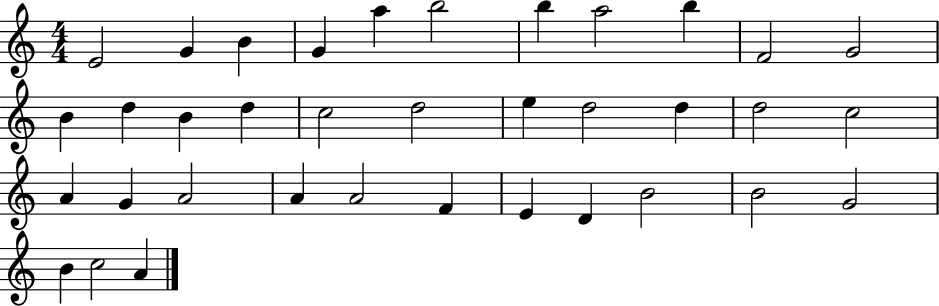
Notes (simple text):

E4/h G4/q B4/q G4/q A5/q B5/h B5/q A5/h B5/q F4/h G4/h B4/q D5/q B4/q D5/q C5/h D5/h E5/q D5/h D5/q D5/h C5/h A4/q G4/q A4/h A4/q A4/h F4/q E4/q D4/q B4/h B4/h G4/h B4/q C5/h A4/q